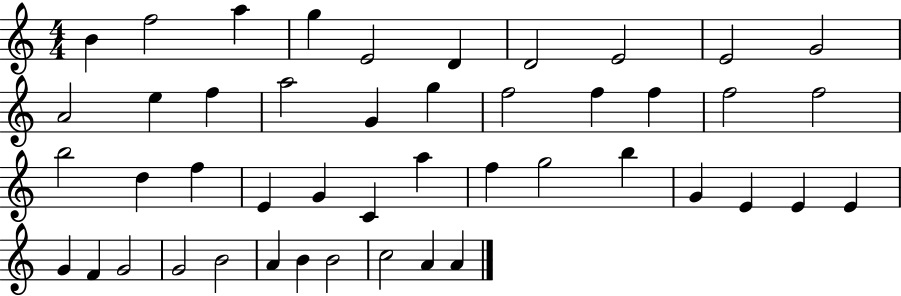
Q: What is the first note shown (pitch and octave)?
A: B4